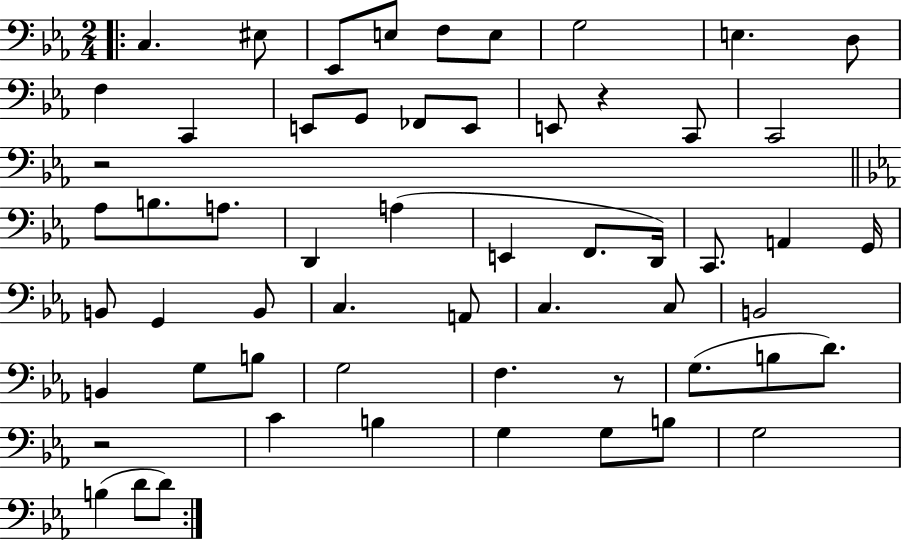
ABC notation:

X:1
T:
M:2/4
L:1/8
K:Eb clef=bass
|: C,3 ^E, | E,, =E, F, =E, | G,4 | =E,3 D, |
F,2 C,,2 | =E,, G,, _F,, =E,, | =E,, z2 C,, | C,,4 |
z4 ||
K:Cm clef=bass
A, =B,3/2 =A,3/2 | D,,2 (=A,2 | =E,,2 F,,3/2 D,,/2) | C,,3/2 =A,,2 G,,/2 |
=B,, G,,2 =B,, | C,3 =A,, | C,3 C, | =B,,4 |
=B,,2 G, =B, | G,4 | F,3 z | (G,3/2 =B, D3/2) |
z4 | C2 =B,2 | G,2 G, =B, | G,4 |
(=B,2 D D) :|